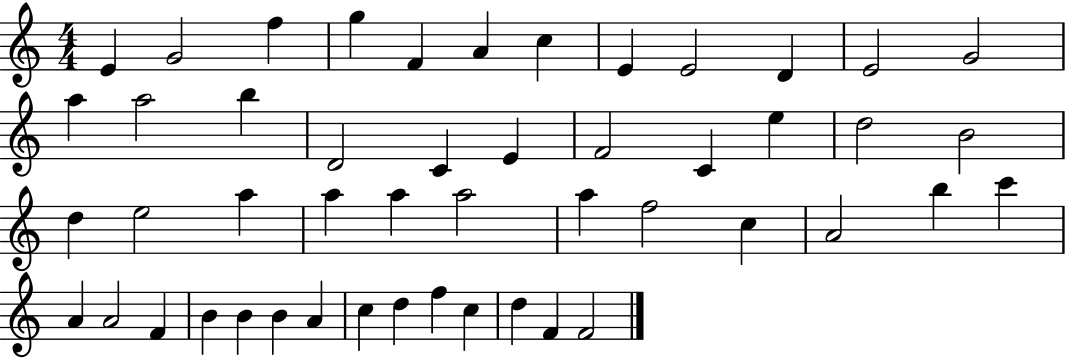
X:1
T:
M:4/4
L:1/8
K:C
E2 G4 f2 | g2 F2 A2 c2 | E2 E4 D2 | E4 G4 |
a2 a4 b2 | D4 C2 E2 | F4 C2 e2 | d4 B4 |
d2 e4 a2 | a2 a2 a4 | a2 f4 c2 | A4 b2 c'2 |
A2 A4 F2 | B2 B2 B2 A2 | c2 d2 f2 c2 | d2 F2 F4 |]